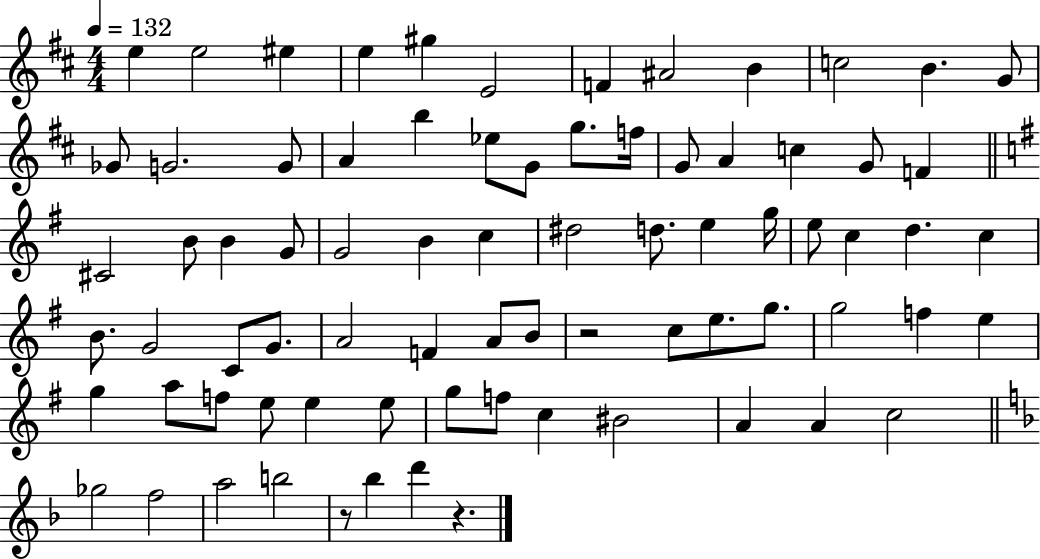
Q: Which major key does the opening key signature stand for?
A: D major